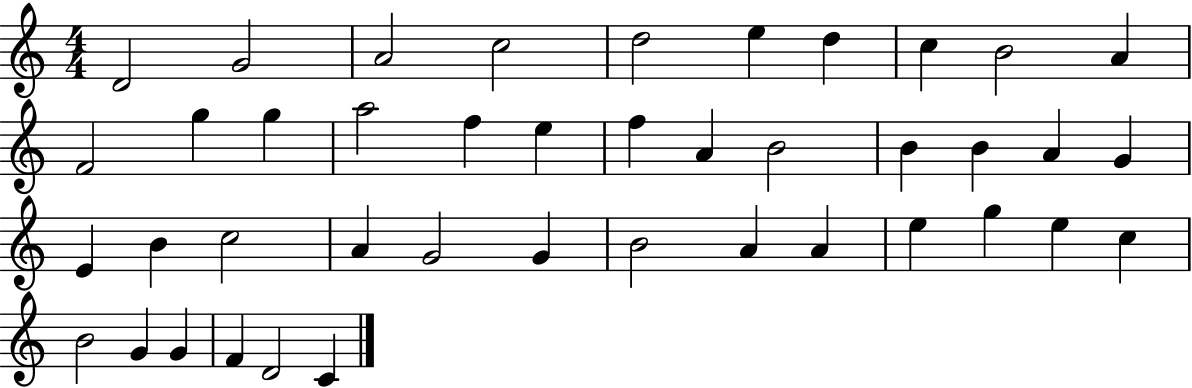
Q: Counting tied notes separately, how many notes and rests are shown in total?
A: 42